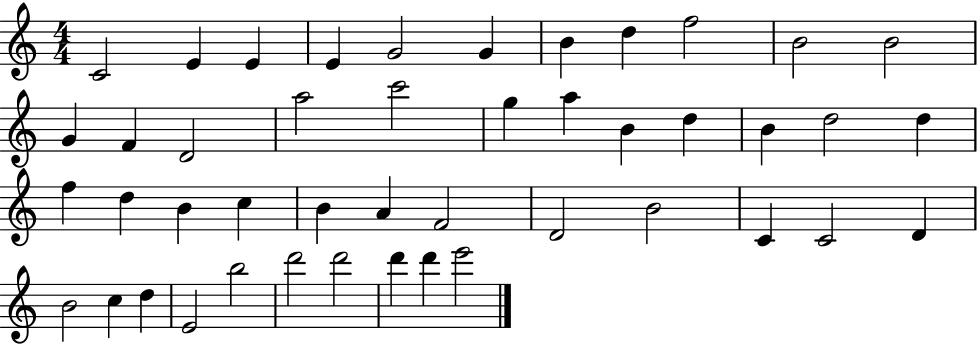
C4/h E4/q E4/q E4/q G4/h G4/q B4/q D5/q F5/h B4/h B4/h G4/q F4/q D4/h A5/h C6/h G5/q A5/q B4/q D5/q B4/q D5/h D5/q F5/q D5/q B4/q C5/q B4/q A4/q F4/h D4/h B4/h C4/q C4/h D4/q B4/h C5/q D5/q E4/h B5/h D6/h D6/h D6/q D6/q E6/h